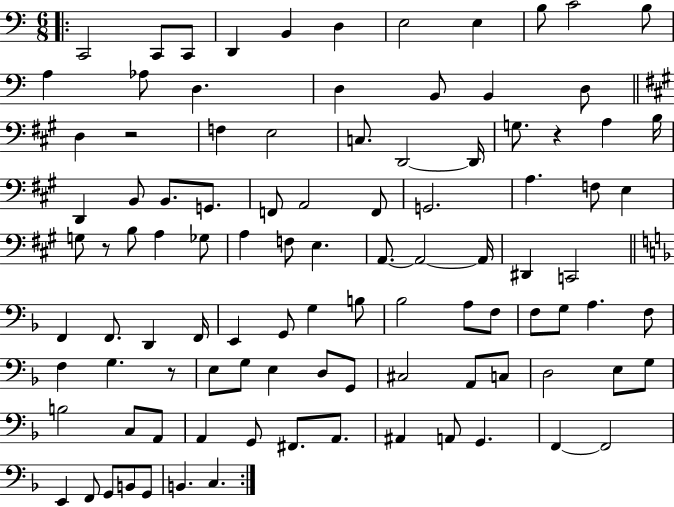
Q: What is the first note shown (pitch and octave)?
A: C2